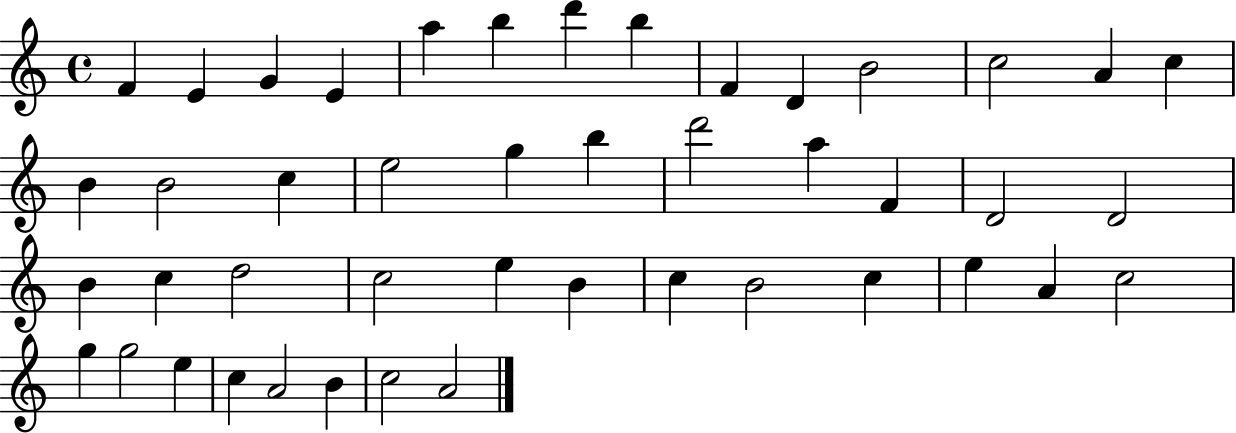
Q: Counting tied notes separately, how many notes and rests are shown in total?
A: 45